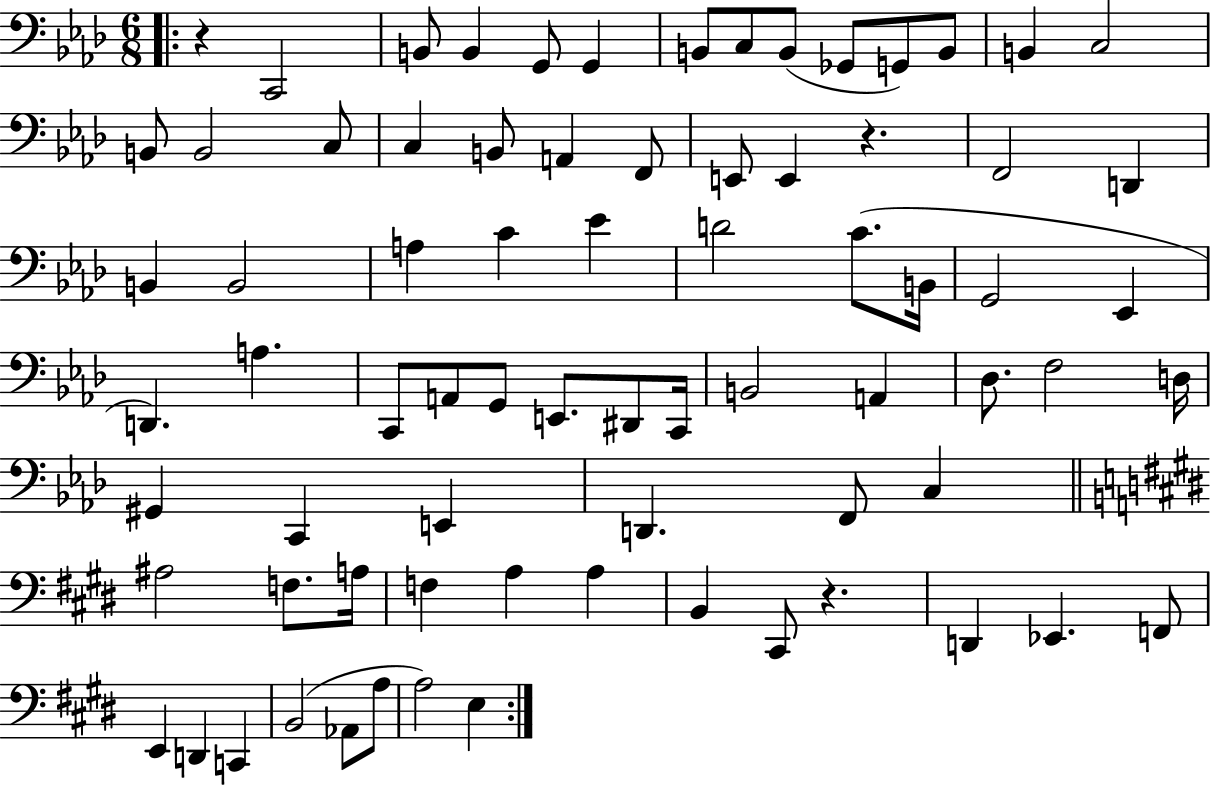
{
  \clef bass
  \numericTimeSignature
  \time 6/8
  \key aes \major
  \repeat volta 2 { \bar ".|:" r4 c,2 | b,8 b,4 g,8 g,4 | b,8 c8 b,8( ges,8 g,8) b,8 | b,4 c2 | \break b,8 b,2 c8 | c4 b,8 a,4 f,8 | e,8 e,4 r4. | f,2 d,4 | \break b,4 b,2 | a4 c'4 ees'4 | d'2 c'8.( b,16 | g,2 ees,4 | \break d,4.) a4. | c,8 a,8 g,8 e,8. dis,8 c,16 | b,2 a,4 | des8. f2 d16 | \break gis,4 c,4 e,4 | d,4. f,8 c4 | \bar "||" \break \key e \major ais2 f8. a16 | f4 a4 a4 | b,4 cis,8 r4. | d,4 ees,4. f,8 | \break e,4 d,4 c,4 | b,2( aes,8 a8 | a2) e4 | }
}